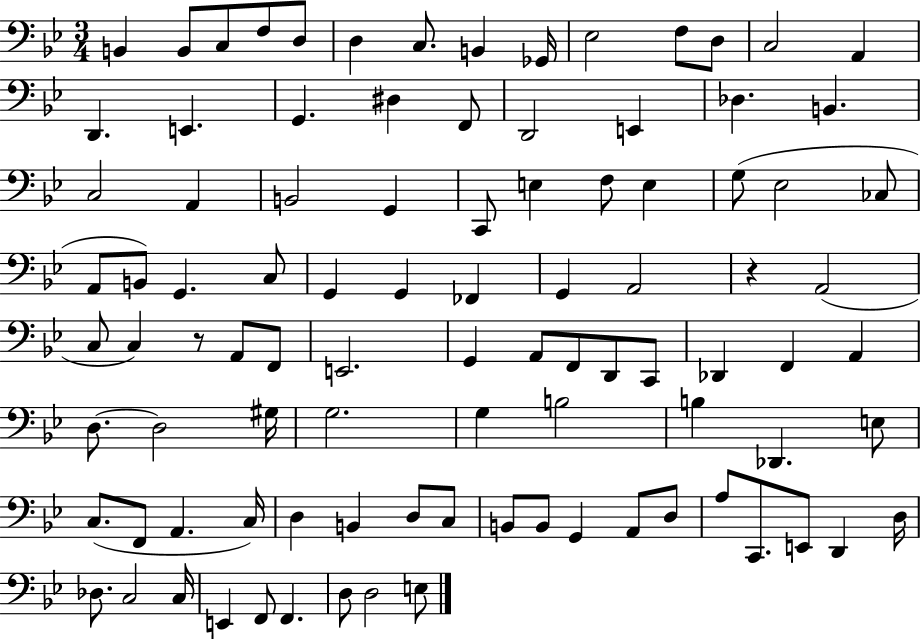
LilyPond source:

{
  \clef bass
  \numericTimeSignature
  \time 3/4
  \key bes \major
  b,4 b,8 c8 f8 d8 | d4 c8. b,4 ges,16 | ees2 f8 d8 | c2 a,4 | \break d,4. e,4. | g,4. dis4 f,8 | d,2 e,4 | des4. b,4. | \break c2 a,4 | b,2 g,4 | c,8 e4 f8 e4 | g8( ees2 ces8 | \break a,8 b,8) g,4. c8 | g,4 g,4 fes,4 | g,4 a,2 | r4 a,2( | \break c8 c4) r8 a,8 f,8 | e,2. | g,4 a,8 f,8 d,8 c,8 | des,4 f,4 a,4 | \break d8.~ d2 gis16 | g2. | g4 b2 | b4 des,4. e8 | \break c8.( f,8 a,4. c16) | d4 b,4 d8 c8 | b,8 b,8 g,4 a,8 d8 | a8 c,8. e,8 d,4 d16 | \break des8. c2 c16 | e,4 f,8 f,4. | d8 d2 e8 | \bar "|."
}